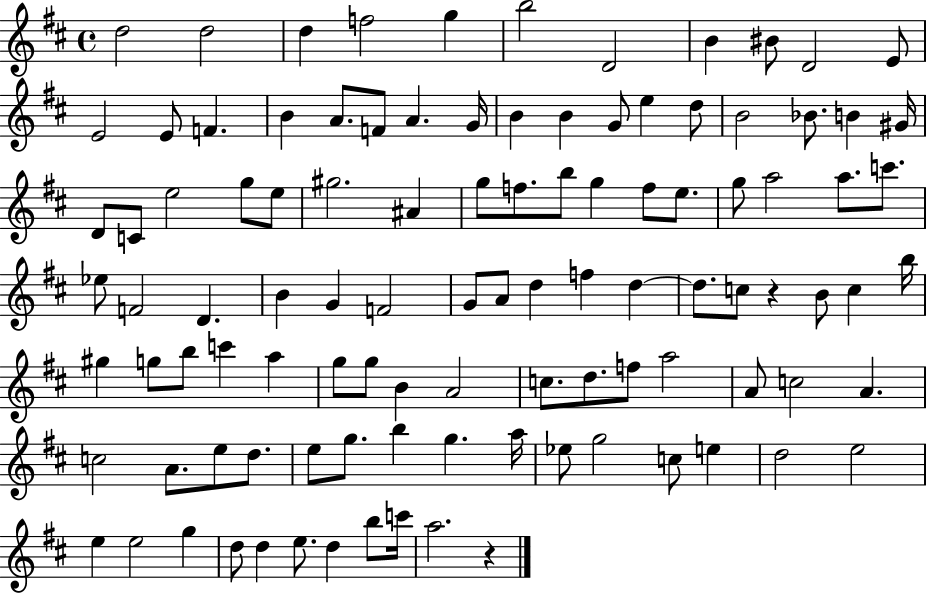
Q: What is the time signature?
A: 4/4